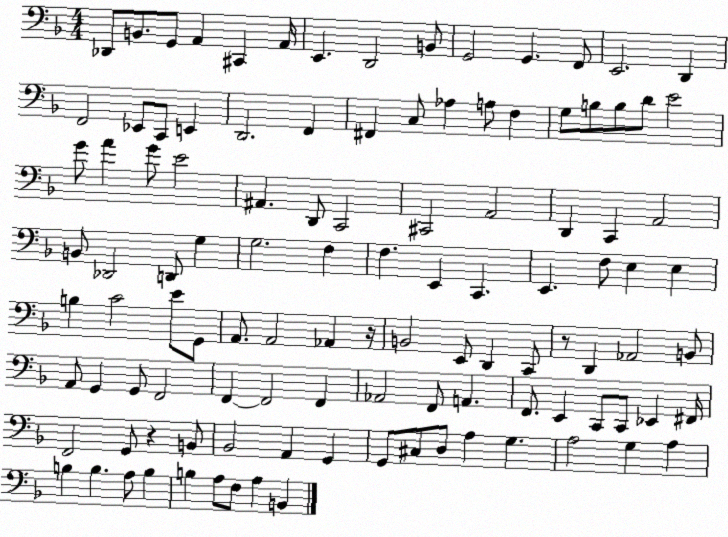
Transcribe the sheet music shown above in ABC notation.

X:1
T:
M:4/4
L:1/8
K:F clef=bass
_D,, =B,,3/2 G,, A,,2 ^C,,2 A,,/2 | E,,3 D,,4 =B,, | G,,4 G,,3 F,, | E,,6 D,,2 |
F,,4 _E,, C,, =E,,2 | D,,6 F,,2 | ^F,,2 C, _A,2 =A, =F,2 | G, =B, =B, D E4 |
G A2 G E4 | ^A,,3 D,, C,,4 | ^C,,4 A,,4 | D,,2 C,,2 A,,4 |
=B,, _D,,4 =D,, G,2 | G,6 F,2 | F,3 E,,2 C,,3 | E,,3 F, E,2 E,2 |
=B,2 C4 E G,, | A,,3/2 A,,4 _A,,2 z/2 | =B,,4 E,, D,,2 C,, | z D,,2 _A,,4 =B,, |
A,, G,,2 G,, F,,4 | F,,2- F,,4 F,,2 | _A,,4 F,, =A,,3 | F,,3/2 E,,2 C,, C,, _E,,2 ^F,,/2 |
F,,4 G,, z2 =B,, | B,,4 A,,2 G,,2 | G,, ^C, D, A,2 G,3 | A,4 G,2 A,2 |
=B,2 =B,3 A, =B,2 | =B,2 A, F, A,2 =B,,2 |]